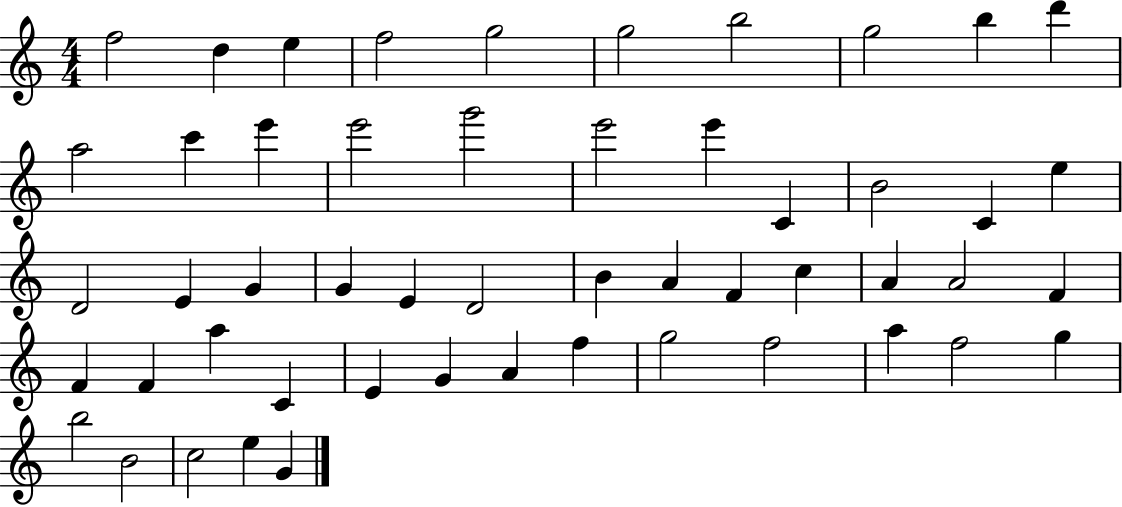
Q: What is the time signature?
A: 4/4